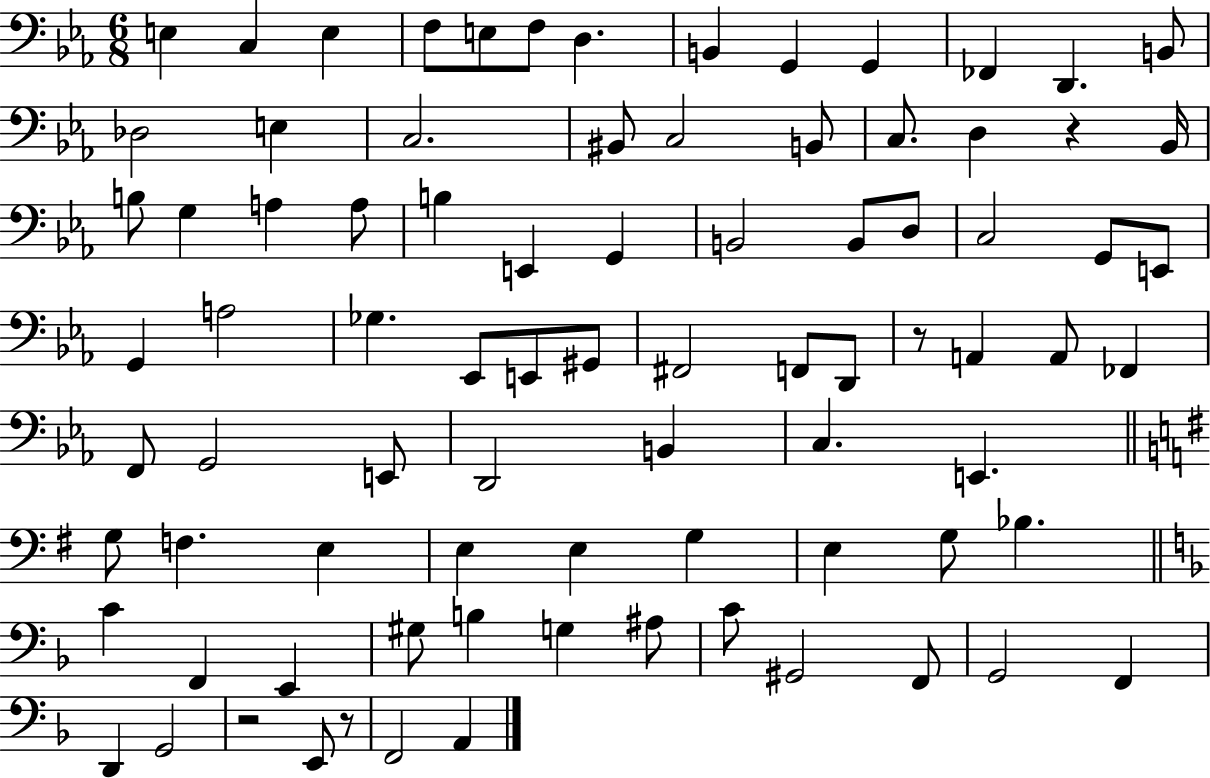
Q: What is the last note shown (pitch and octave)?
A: A2